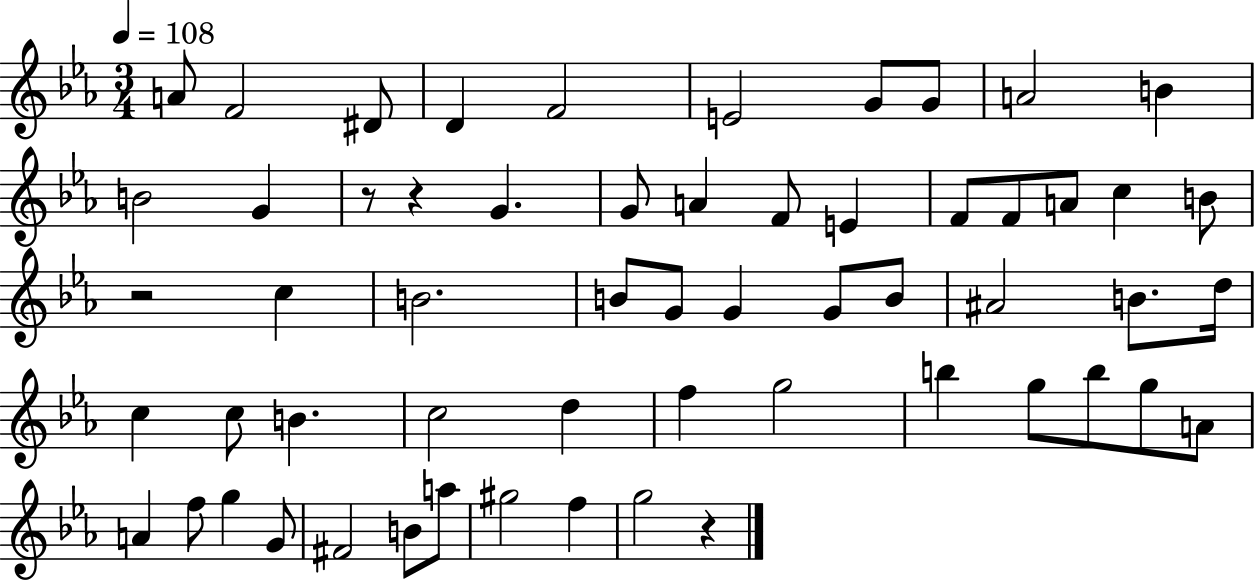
X:1
T:
M:3/4
L:1/8
Q:1/4=108
K:Eb
=A F4 ^D | D2 F4 | =E4 G G | =A4 =B2 |
=B4 G2 | z z2 G3 | G =A2 F =E2 | F F =A c2 =B |
z4 c2 | =B6 | =B G G2 G =B | ^A4 =B3/2 d/2 |
c2 c =B3 | c4 d2 | f2 g4 | =b2 g =b g =A |
=A2 f g2 G | ^F4 =B =a | ^g4 f2 | g4 z2 |]